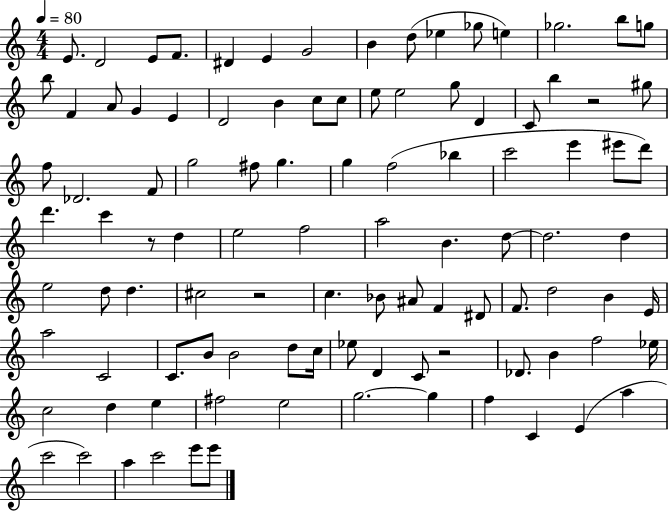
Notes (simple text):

E4/e. D4/h E4/e F4/e. D#4/q E4/q G4/h B4/q D5/e Eb5/q Gb5/e E5/q Gb5/h. B5/e G5/e B5/e F4/q A4/e G4/q E4/q D4/h B4/q C5/e C5/e E5/e E5/h G5/e D4/q C4/e B5/q R/h G#5/e F5/e Db4/h. F4/e G5/h F#5/e G5/q. G5/q F5/h Bb5/q C6/h E6/q E#6/e D6/e D6/q. C6/q R/e D5/q E5/h F5/h A5/h B4/q. D5/e D5/h. D5/q E5/h D5/e D5/q. C#5/h R/h C5/q. Bb4/e A#4/e F4/q D#4/e F4/e. D5/h B4/q E4/s A5/h C4/h C4/e. B4/e B4/h D5/e C5/s Eb5/e D4/q C4/e R/h Db4/e. B4/q F5/h Eb5/s C5/h D5/q E5/q F#5/h E5/h G5/h. G5/q F5/q C4/q E4/q A5/q C6/h C6/h A5/q C6/h E6/e E6/e